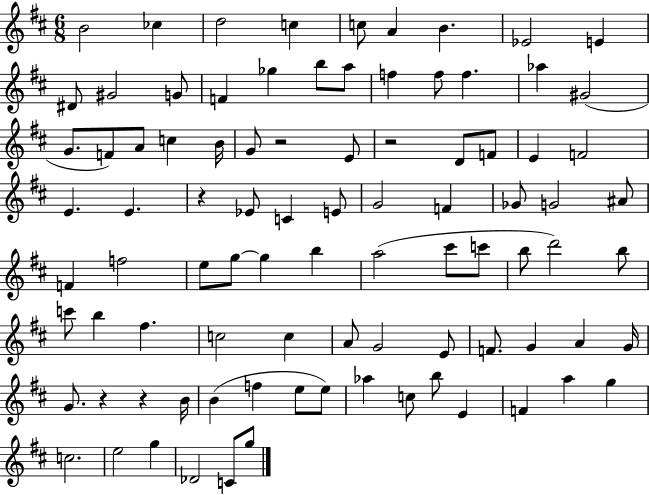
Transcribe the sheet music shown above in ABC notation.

X:1
T:
M:6/8
L:1/8
K:D
B4 _c2 | d4 =c2 | =c A2 B3 | _E4 =E2 |
^D ^G4 =G | =F2 _g2 b a | =f2 =f =f3 | _a2 (^G4 |
G3/2 =F) A =c2 B/2 | G z4 E | z4 D =F | E2 =F4 |
E3 E3 | z2 _E =C2 =E | G4 =F2 | _G =G4 ^A |
=F2 =f4 | e g- g2 b2 | (a4 c' =c' | b d'4) b |
=c' b2 f3 | =c4 =c2 | A G4 E | =F3/2 G2 A2 G/2 |
G3/2 z2 z2 B/2 | (B2 =f2 e e) | _a2 =c b E2 | =F2 a2 g2 |
=c6 | e4 g2 | _D4 =C g |]